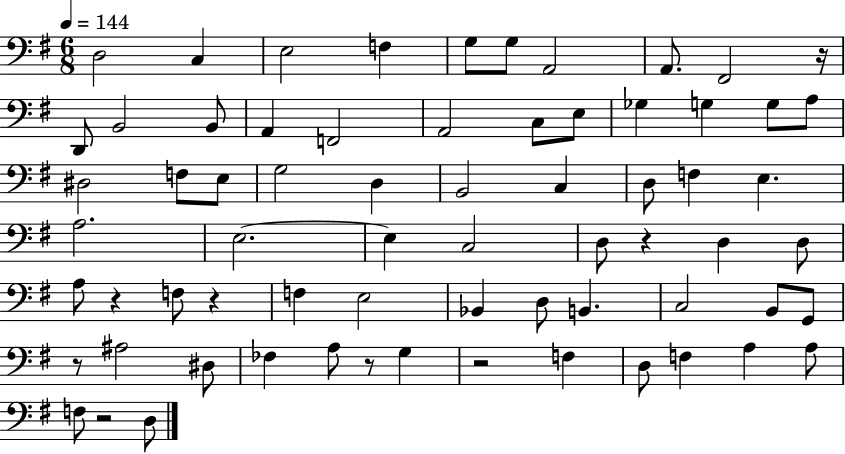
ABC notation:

X:1
T:
M:6/8
L:1/8
Q:1/4=144
K:G clef=bass
D,4 C,2 | E,4 =F,2 | G, G, A,,4 | A,,3/2 F,,4 z/2 |
D,, B,,4 B,, | A,,2 =F,,4 | A,,4 C, E, | _G,2 =G,2 =G, A, |
^D,4 =F, E, | G,4 D,2 | B,,4 C,2 | D, =F,2 E,3 |
A,6 | E,6- | E,2 C,4 | D, z2 D,2 D, |
A, z2 =F, z2 | =F,2 E,4 | _B,,2 D, =B,,3 | C,4 B,, G,, |
z ^A,4 ^D, | _F,2 A, z G,2 | z4 =F,2 | D, =F,2 A,2 A, |
=F, z4 D, |]